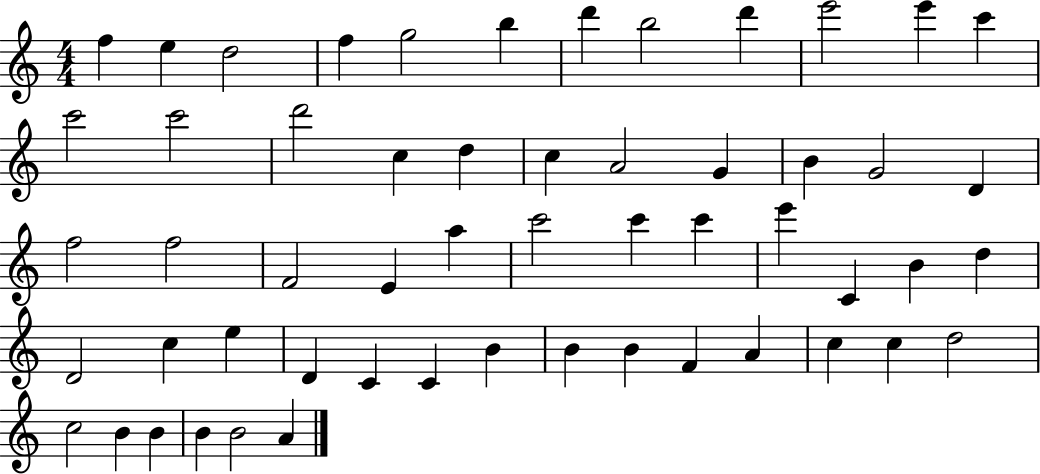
X:1
T:
M:4/4
L:1/8
K:C
f2 e2 d4 | f2 g4 b2 | d'2 b4 d'2 | e'4 e'2 c'2 |
c'4 c'4 | d'4 c2 d2 | c2 A4 G2 | B2 G4 D2 |
f4 f4 | F4 E2 a2 | c'4 c'2 c'2 | e'2 C2 B2 d2 |
D4 c2 e2 | D2 C2 C2 B2 | B2 B2 F2 A2 | c2 c2 d4 |
c4 B2 B2 | B2 B4 A2 |]